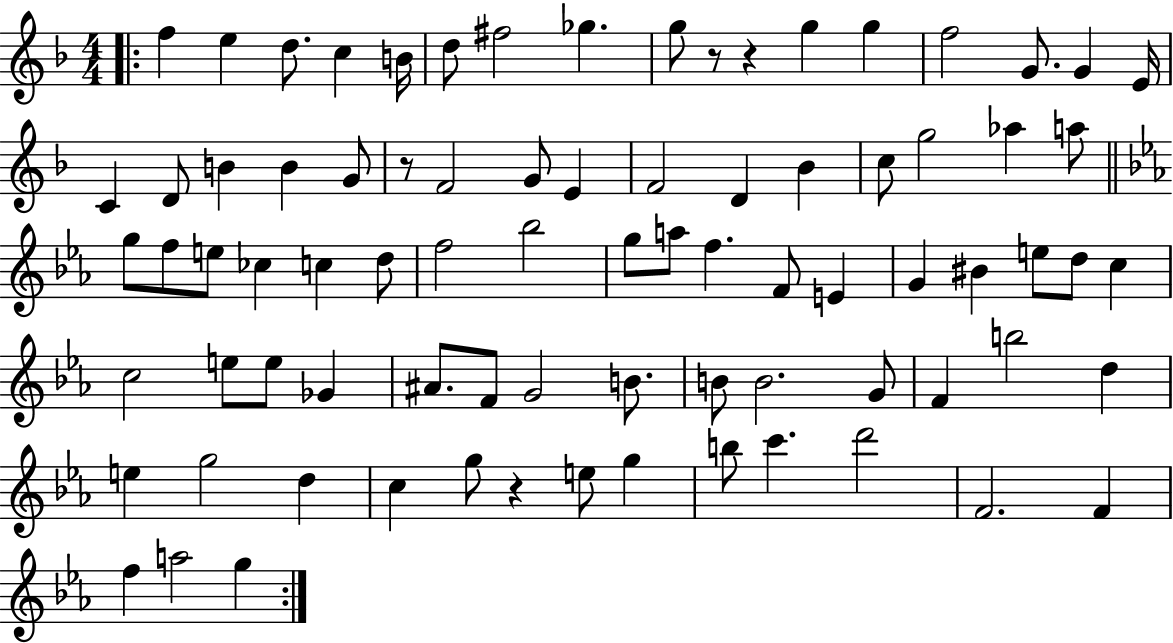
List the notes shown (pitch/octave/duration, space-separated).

F5/q E5/q D5/e. C5/q B4/s D5/e F#5/h Gb5/q. G5/e R/e R/q G5/q G5/q F5/h G4/e. G4/q E4/s C4/q D4/e B4/q B4/q G4/e R/e F4/h G4/e E4/q F4/h D4/q Bb4/q C5/e G5/h Ab5/q A5/e G5/e F5/e E5/e Cb5/q C5/q D5/e F5/h Bb5/h G5/e A5/e F5/q. F4/e E4/q G4/q B#4/q E5/e D5/e C5/q C5/h E5/e E5/e Gb4/q A#4/e. F4/e G4/h B4/e. B4/e B4/h. G4/e F4/q B5/h D5/q E5/q G5/h D5/q C5/q G5/e R/q E5/e G5/q B5/e C6/q. D6/h F4/h. F4/q F5/q A5/h G5/q